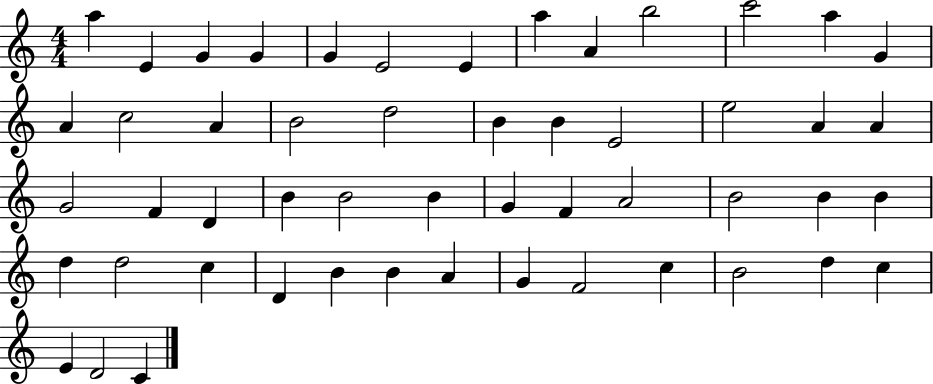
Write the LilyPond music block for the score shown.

{
  \clef treble
  \numericTimeSignature
  \time 4/4
  \key c \major
  a''4 e'4 g'4 g'4 | g'4 e'2 e'4 | a''4 a'4 b''2 | c'''2 a''4 g'4 | \break a'4 c''2 a'4 | b'2 d''2 | b'4 b'4 e'2 | e''2 a'4 a'4 | \break g'2 f'4 d'4 | b'4 b'2 b'4 | g'4 f'4 a'2 | b'2 b'4 b'4 | \break d''4 d''2 c''4 | d'4 b'4 b'4 a'4 | g'4 f'2 c''4 | b'2 d''4 c''4 | \break e'4 d'2 c'4 | \bar "|."
}